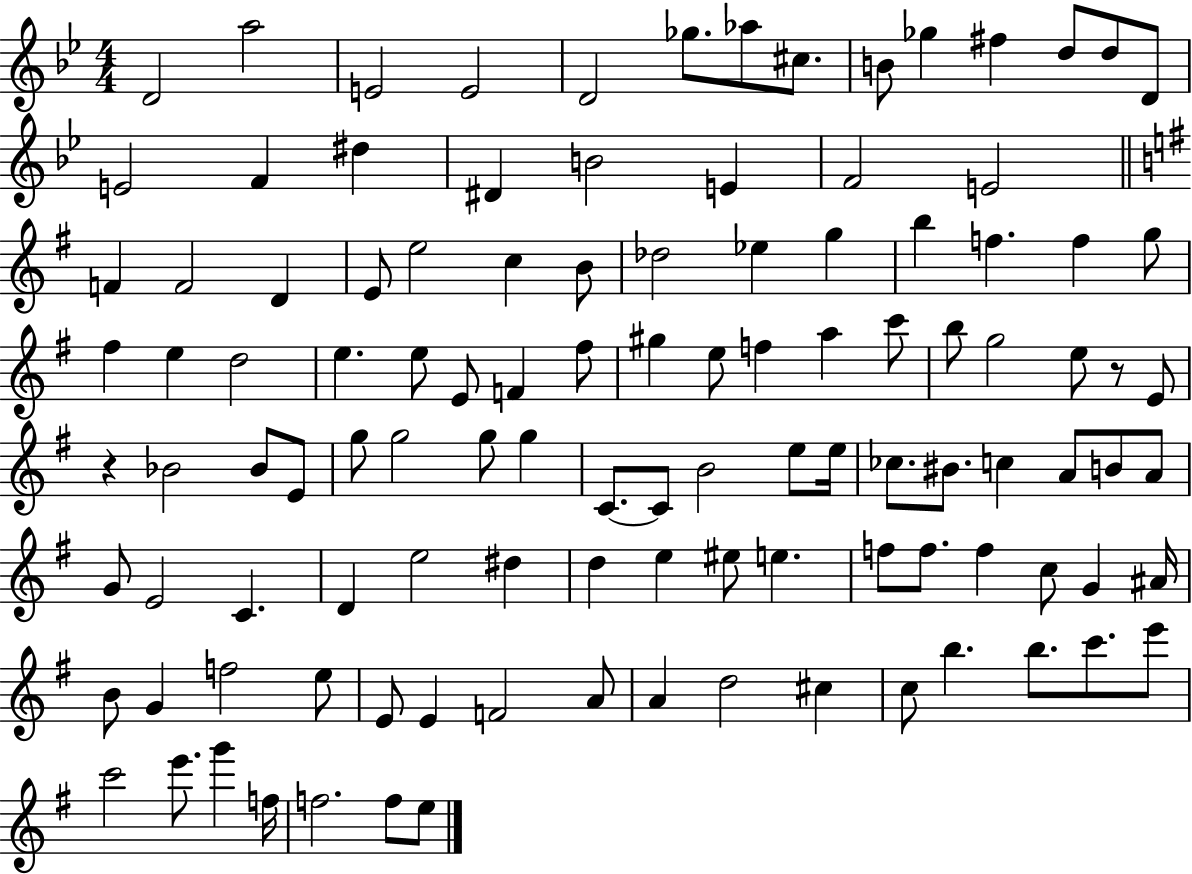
D4/h A5/h E4/h E4/h D4/h Gb5/e. Ab5/e C#5/e. B4/e Gb5/q F#5/q D5/e D5/e D4/e E4/h F4/q D#5/q D#4/q B4/h E4/q F4/h E4/h F4/q F4/h D4/q E4/e E5/h C5/q B4/e Db5/h Eb5/q G5/q B5/q F5/q. F5/q G5/e F#5/q E5/q D5/h E5/q. E5/e E4/e F4/q F#5/e G#5/q E5/e F5/q A5/q C6/e B5/e G5/h E5/e R/e E4/e R/q Bb4/h Bb4/e E4/e G5/e G5/h G5/e G5/q C4/e. C4/e B4/h E5/e E5/s Cb5/e. B#4/e. C5/q A4/e B4/e A4/e G4/e E4/h C4/q. D4/q E5/h D#5/q D5/q E5/q E#5/e E5/q. F5/e F5/e. F5/q C5/e G4/q A#4/s B4/e G4/q F5/h E5/e E4/e E4/q F4/h A4/e A4/q D5/h C#5/q C5/e B5/q. B5/e. C6/e. E6/e C6/h E6/e. G6/q F5/s F5/h. F5/e E5/e